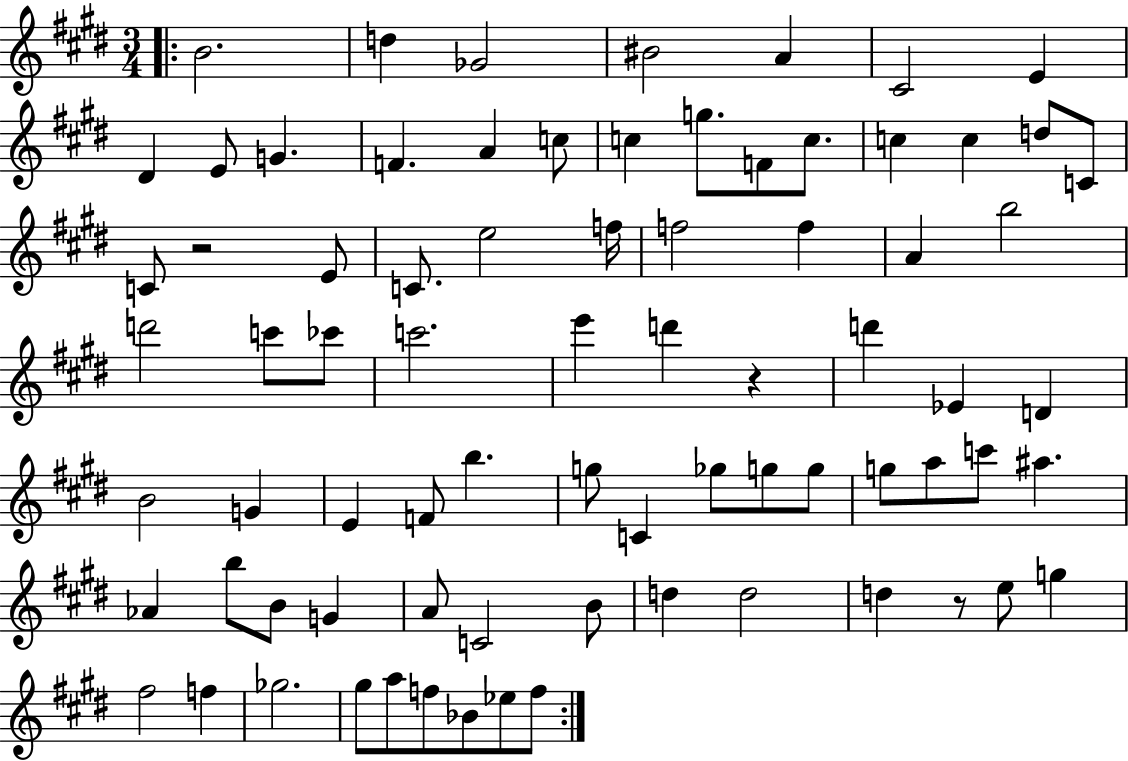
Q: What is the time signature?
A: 3/4